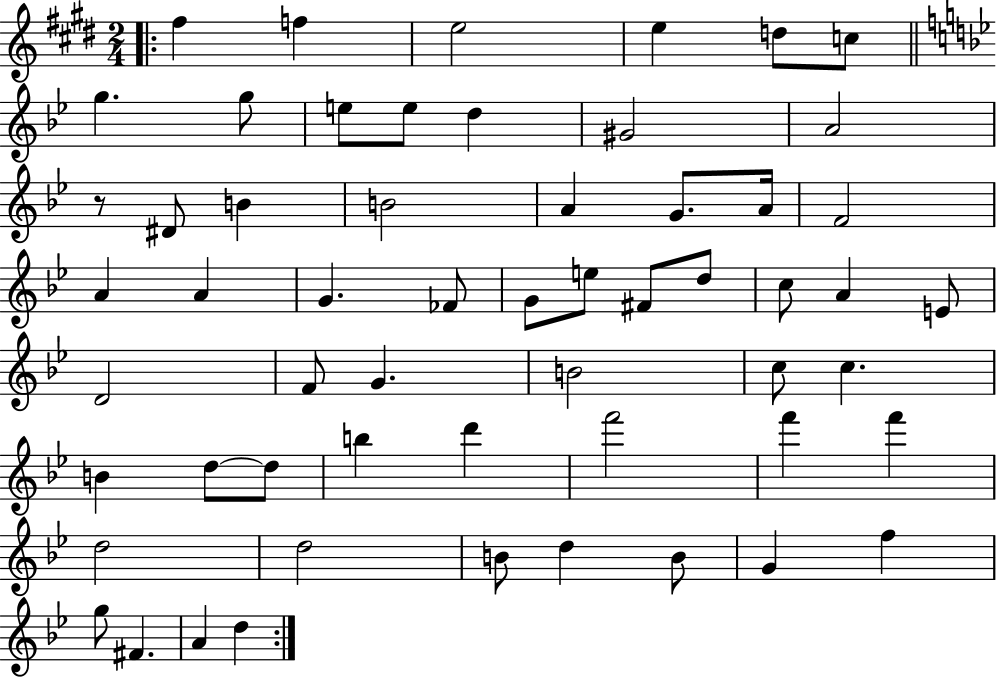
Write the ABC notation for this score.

X:1
T:
M:2/4
L:1/8
K:E
|: f2 =f2 | e4 | e2 =d =c ||
K:Gm
g3 g | =e =e d2 | ^G4 | A4 |
z ^D =B2 | =B4 | A2 G3/2 A/2 | F4 |
A2 A2 | G3 _F | G =e ^F d | c A2 =E |
D4 | F G3 | =B4 | c c3 |
=B2 d- d | =b2 d'2 | f'4 | f'2 f'2 |
d4 | d4 | =B d2 =B | G2 f2 |
g ^F3 | A2 d2 :|